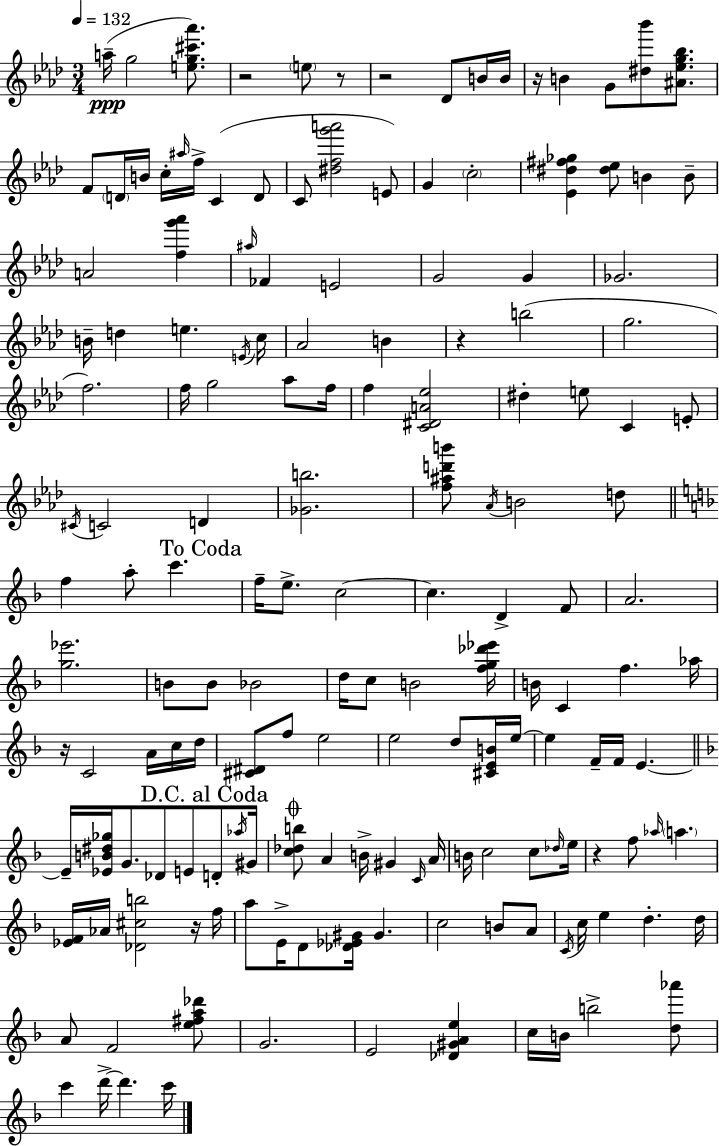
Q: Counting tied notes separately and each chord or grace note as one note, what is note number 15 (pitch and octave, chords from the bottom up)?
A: C5